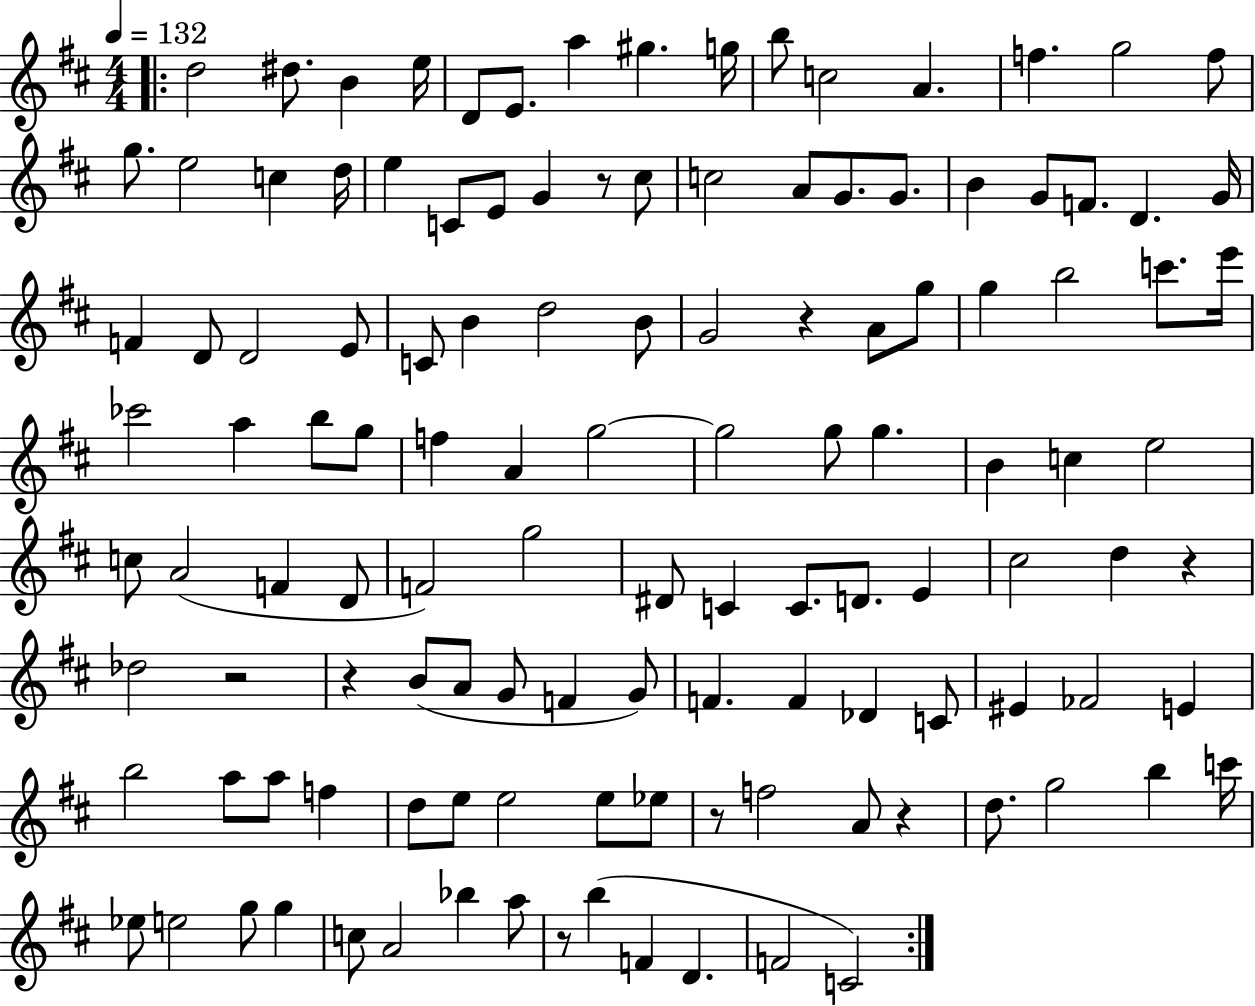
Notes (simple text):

D5/h D#5/e. B4/q E5/s D4/e E4/e. A5/q G#5/q. G5/s B5/e C5/h A4/q. F5/q. G5/h F5/e G5/e. E5/h C5/q D5/s E5/q C4/e E4/e G4/q R/e C#5/e C5/h A4/e G4/e. G4/e. B4/q G4/e F4/e. D4/q. G4/s F4/q D4/e D4/h E4/e C4/e B4/q D5/h B4/e G4/h R/q A4/e G5/e G5/q B5/h C6/e. E6/s Cb6/h A5/q B5/e G5/e F5/q A4/q G5/h G5/h G5/e G5/q. B4/q C5/q E5/h C5/e A4/h F4/q D4/e F4/h G5/h D#4/e C4/q C4/e. D4/e. E4/q C#5/h D5/q R/q Db5/h R/h R/q B4/e A4/e G4/e F4/q G4/e F4/q. F4/q Db4/q C4/e E#4/q Fb4/h E4/q B5/h A5/e A5/e F5/q D5/e E5/e E5/h E5/e Eb5/e R/e F5/h A4/e R/q D5/e. G5/h B5/q C6/s Eb5/e E5/h G5/e G5/q C5/e A4/h Bb5/q A5/e R/e B5/q F4/q D4/q. F4/h C4/h